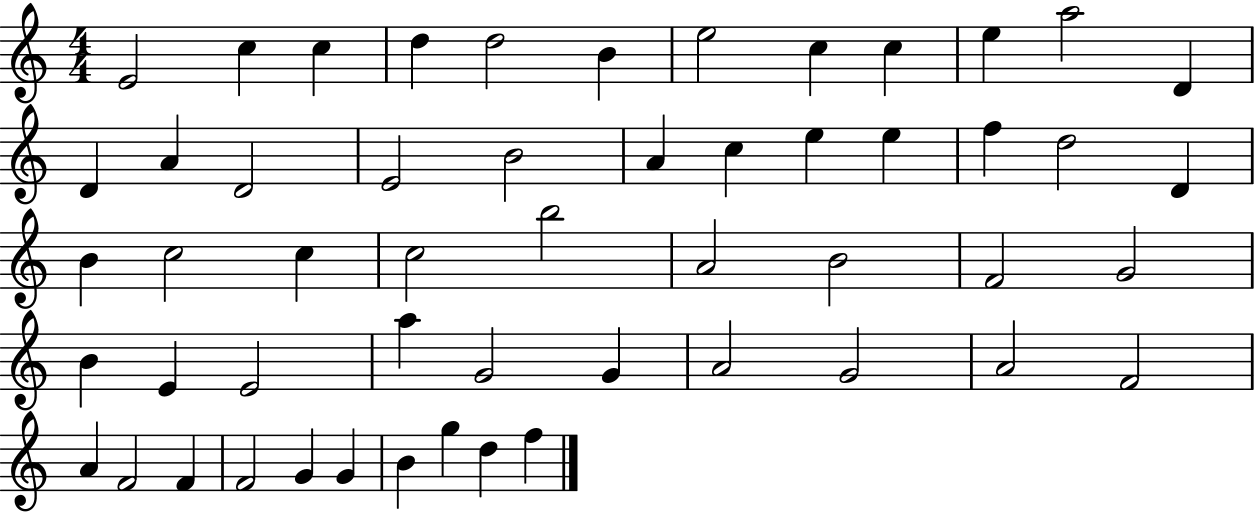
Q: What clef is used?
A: treble